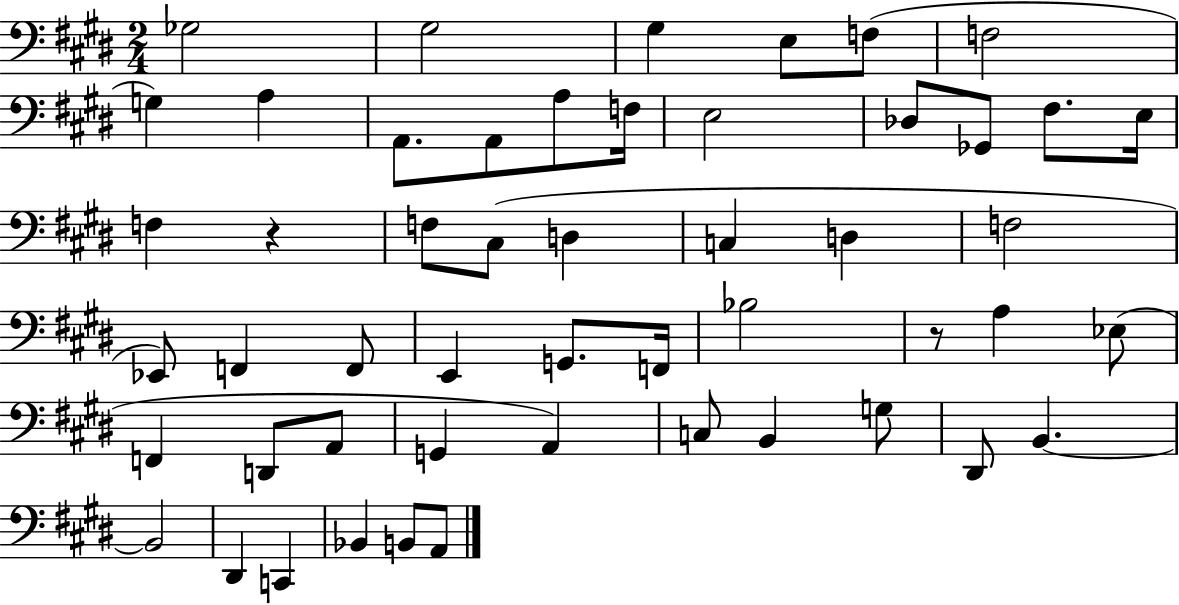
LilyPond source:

{
  \clef bass
  \numericTimeSignature
  \time 2/4
  \key e \major
  ges2 | gis2 | gis4 e8 f8( | f2 | \break g4) a4 | a,8. a,8 a8 f16 | e2 | des8 ges,8 fis8. e16 | \break f4 r4 | f8 cis8( d4 | c4 d4 | f2 | \break ees,8) f,4 f,8 | e,4 g,8. f,16 | bes2 | r8 a4 ees8( | \break f,4 d,8 a,8 | g,4 a,4) | c8 b,4 g8 | dis,8 b,4.~ | \break b,2 | dis,4 c,4 | bes,4 b,8 a,8 | \bar "|."
}